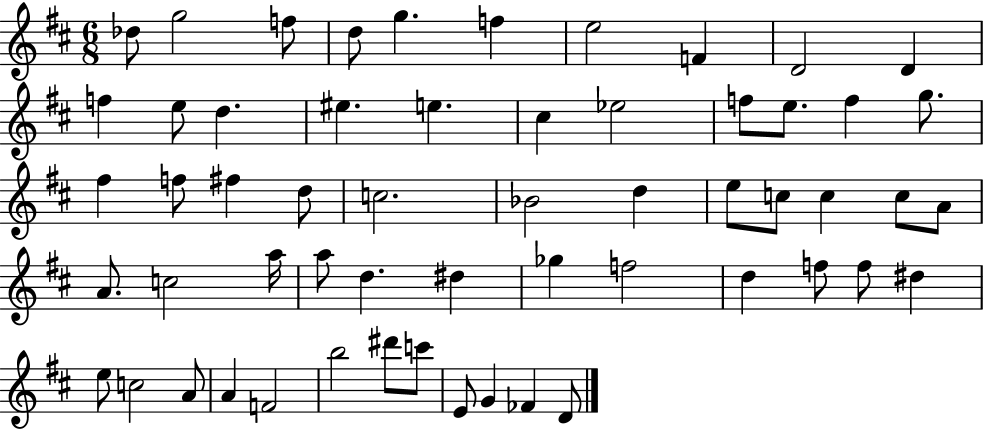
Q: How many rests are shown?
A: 0